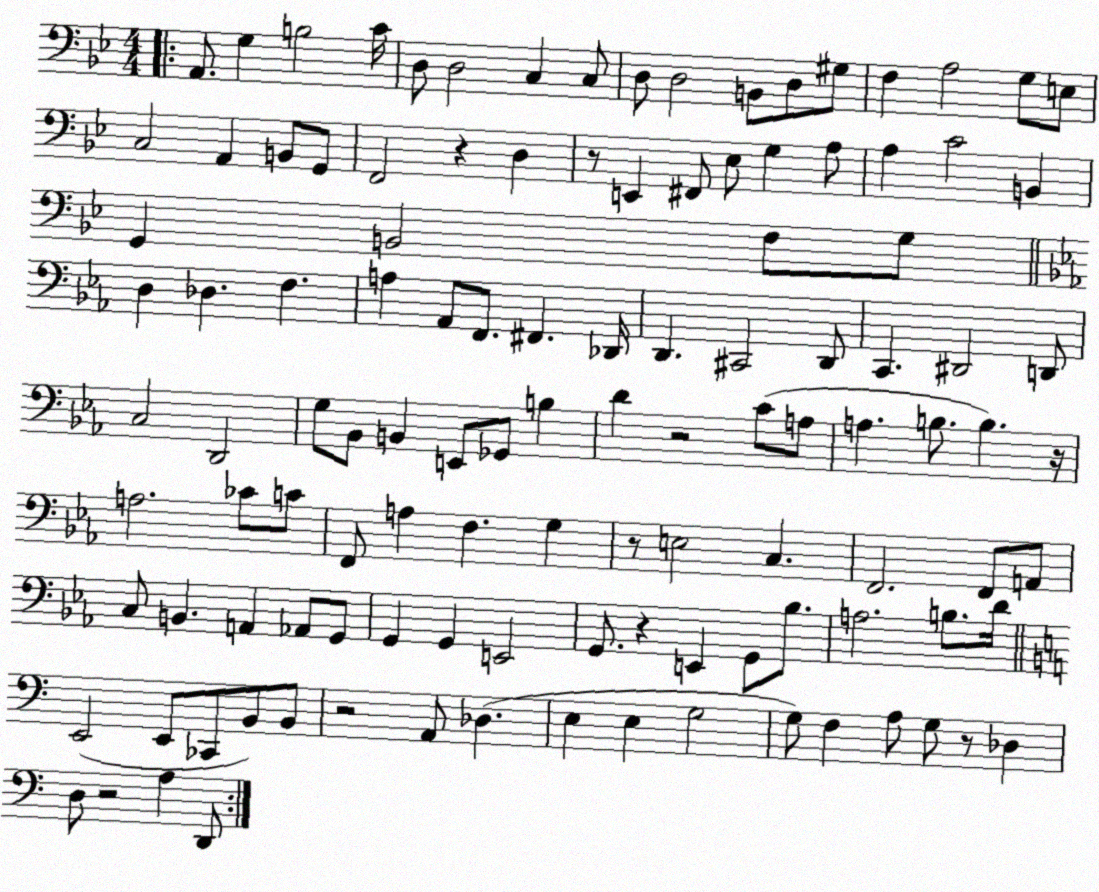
X:1
T:
M:4/4
L:1/8
K:Bb clef=bass
|: A,,3/2 G,2 =B,4 C/2 | D, D,4 C,2 C, | D, D,4 =B,, D, ^G, | F,2 A,4 G, =E, |
C,4 A,,2 =B,, G,, | F,,4 z2 D,2 | z =E,,2 ^F,, _E, G,2 A, | A,2 C4 =B,,2 |
G,,2 =B,,4 F, G, ||
K:Eb clef=bass
D,2 _D,3 F,3 | =A,2 _A,, F,,3/2 ^F,,3 _D,,/2 | D,,3 ^C,,4 D,, | C,,3 ^D,,4 =D,, |
C,4 D,,4 | G, B,, =B,,2 =E,, _G,, =B,2 | D2 z4 (C =A, | =A,3 =B,3/2 =B,3) z/2 |
=A,6 _C =C | F,, =A,2 F,3 G,2 | z =E,4 C,3 | F,,6 F,, =A,, |
C, =B,,3 =A,,2 _A,, G,, | G,,2 G,,2 =E,,4 | G,,3/2 z2 =E,,2 G,, B,3/2 | =A,6 =B,3/2 D/2 ||
K:C clef=bass
(E,,4 E,, _C,, B,,) B,, | z4 A,, (_D,3 | E,2 E,2 G,4 | G,) F,2 A, G, z _D,2 |
D, z4 A,2 D,, :|